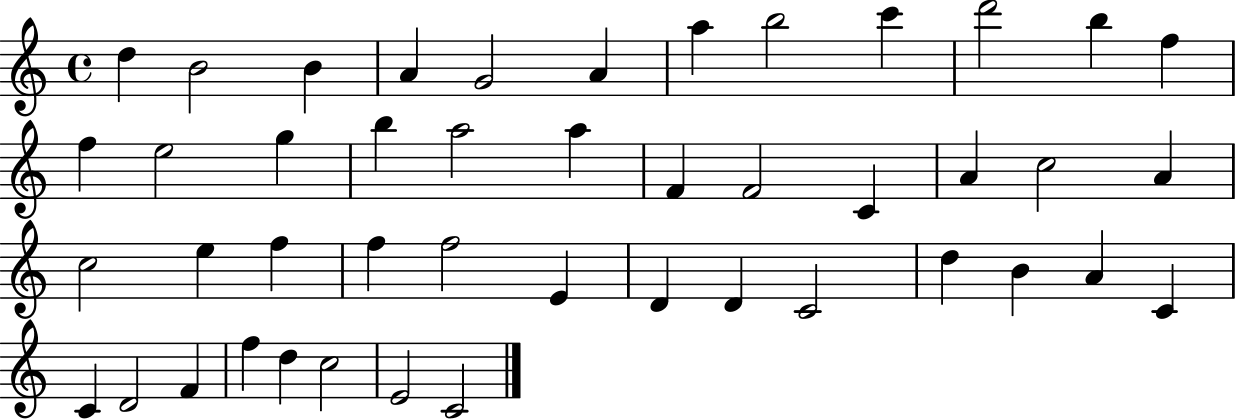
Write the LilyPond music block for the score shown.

{
  \clef treble
  \time 4/4
  \defaultTimeSignature
  \key c \major
  d''4 b'2 b'4 | a'4 g'2 a'4 | a''4 b''2 c'''4 | d'''2 b''4 f''4 | \break f''4 e''2 g''4 | b''4 a''2 a''4 | f'4 f'2 c'4 | a'4 c''2 a'4 | \break c''2 e''4 f''4 | f''4 f''2 e'4 | d'4 d'4 c'2 | d''4 b'4 a'4 c'4 | \break c'4 d'2 f'4 | f''4 d''4 c''2 | e'2 c'2 | \bar "|."
}